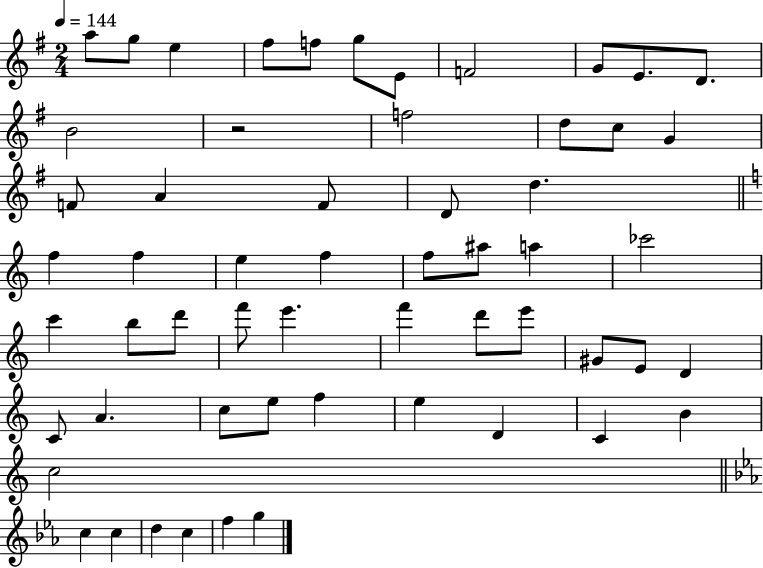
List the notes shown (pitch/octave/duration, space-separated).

A5/e G5/e E5/q F#5/e F5/e G5/e E4/e F4/h G4/e E4/e. D4/e. B4/h R/h F5/h D5/e C5/e G4/q F4/e A4/q F4/e D4/e D5/q. F5/q F5/q E5/q F5/q F5/e A#5/e A5/q Cb6/h C6/q B5/e D6/e F6/e E6/q. F6/q D6/e E6/e G#4/e E4/e D4/q C4/e A4/q. C5/e E5/e F5/q E5/q D4/q C4/q B4/q C5/h C5/q C5/q D5/q C5/q F5/q G5/q